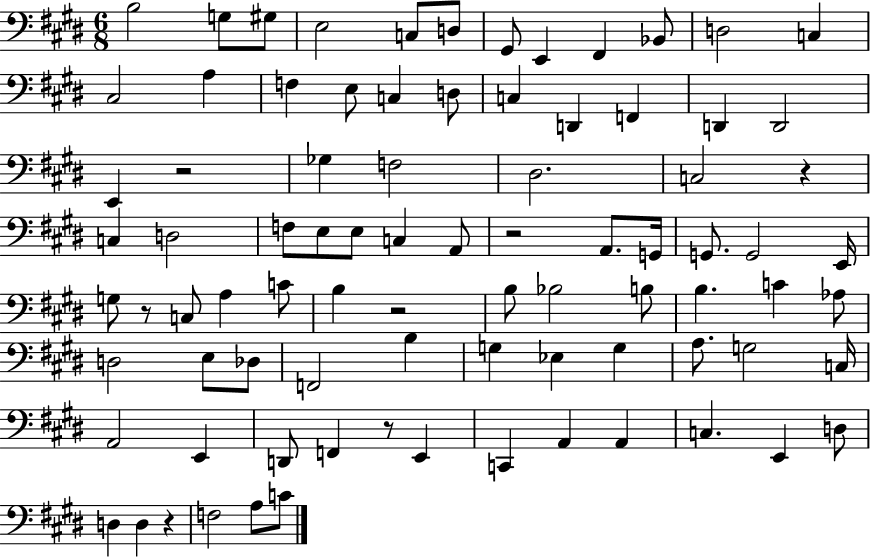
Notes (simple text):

B3/h G3/e G#3/e E3/h C3/e D3/e G#2/e E2/q F#2/q Bb2/e D3/h C3/q C#3/h A3/q F3/q E3/e C3/q D3/e C3/q D2/q F2/q D2/q D2/h E2/q R/h Gb3/q F3/h D#3/h. C3/h R/q C3/q D3/h F3/e E3/e E3/e C3/q A2/e R/h A2/e. G2/s G2/e. G2/h E2/s G3/e R/e C3/e A3/q C4/e B3/q R/h B3/e Bb3/h B3/e B3/q. C4/q Ab3/e D3/h E3/e Db3/e F2/h B3/q G3/q Eb3/q G3/q A3/e. G3/h C3/s A2/h E2/q D2/e F2/q R/e E2/q C2/q A2/q A2/q C3/q. E2/q D3/e D3/q D3/q R/q F3/h A3/e C4/e